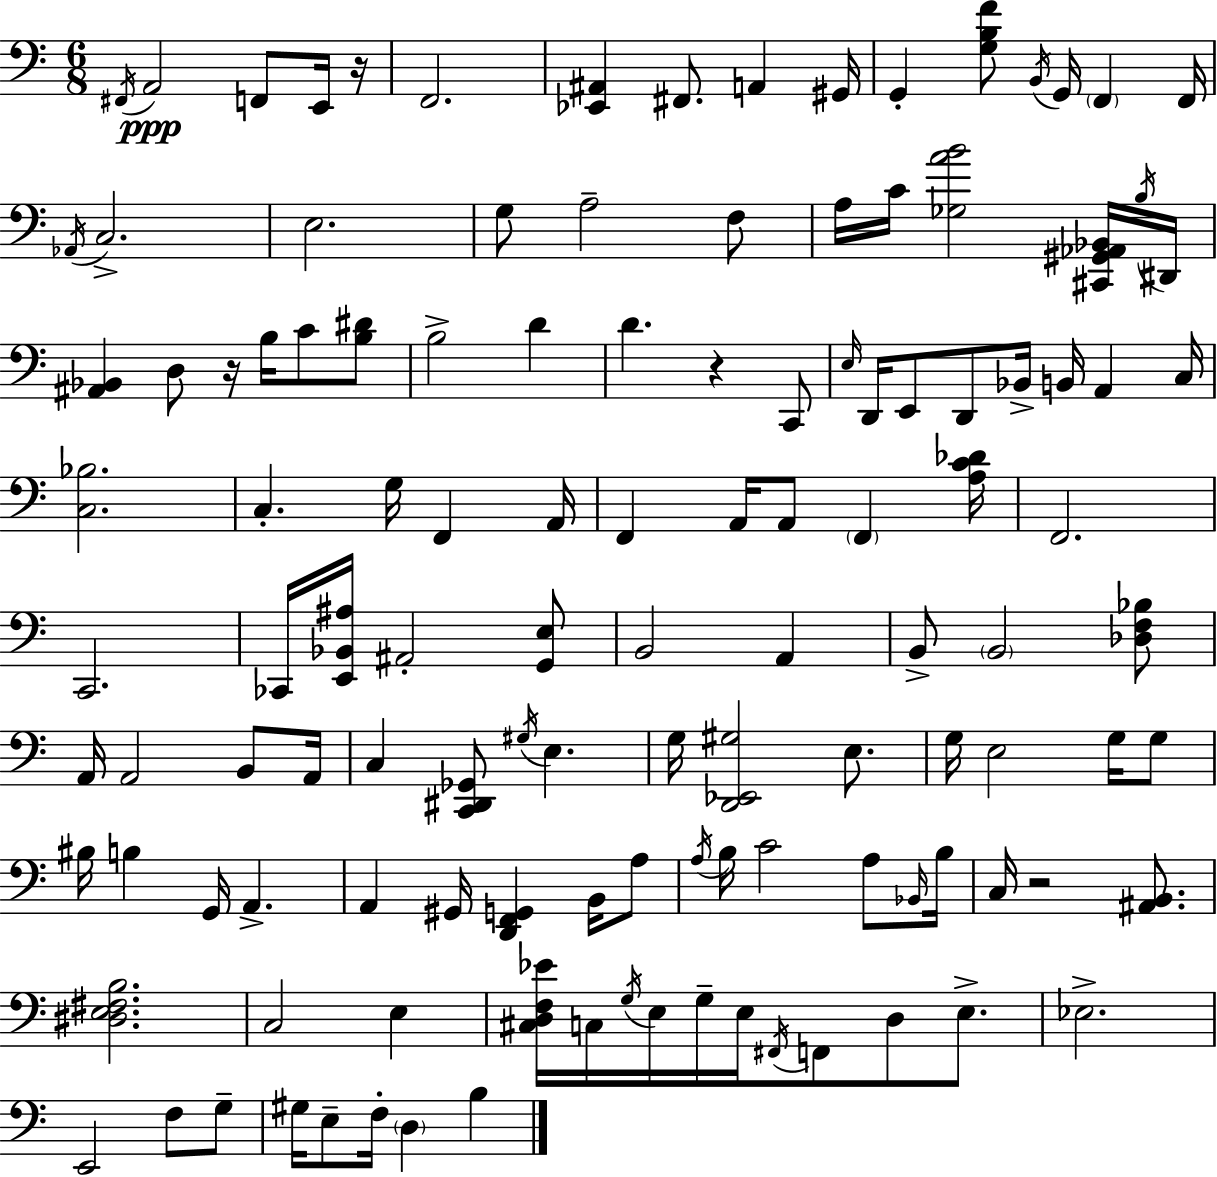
{F#2/s} A2/h F2/e E2/s R/s F2/h. [Eb2,A#2]/q F#2/e. A2/q G#2/s G2/q [G3,B3,F4]/e {B2/s} G2/s F2/q F2/s {Ab2/s} C3/h. E3/h. G3/e A3/h F3/e A3/s C4/s [Gb3,A4,B4]/h [C#2,G#2,Ab2,Bb2]/s {B3/s} D#2/s [A#2,Bb2]/q D3/e R/s B3/s C4/e [B3,D#4]/e B3/h D4/q D4/q. R/q C2/e {E3/s} D2/s E2/e D2/e Bb2/s B2/s A2/q C3/s [C3,Bb3]/h. C3/q. G3/s F2/q A2/s F2/q A2/s A2/e F2/q [A3,C4,Db4]/s F2/h. C2/h. Cb2/s [E2,Bb2,A#3]/s A#2/h [G2,E3]/e B2/h A2/q B2/e B2/h [Db3,F3,Bb3]/e A2/s A2/h B2/e A2/s C3/q [C2,D#2,Gb2]/e {G#3/s} E3/q. G3/s [D2,Eb2,G#3]/h E3/e. G3/s E3/h G3/s G3/e B#3/s B3/q G2/s A2/q. A2/q G#2/s [D2,F2,G2]/q B2/s A3/e {A3/s} B3/s C4/h A3/e {Bb2/s} B3/s C3/s R/h [A#2,B2]/e. [D#3,E3,F#3,B3]/h. C3/h E3/q [C#3,D3,F3,Eb4]/s C3/s {G3/s} E3/s G3/s E3/s {F#2/s} F2/e D3/e E3/e. Eb3/h. E2/h F3/e G3/e G#3/s E3/e F3/s D3/q B3/q